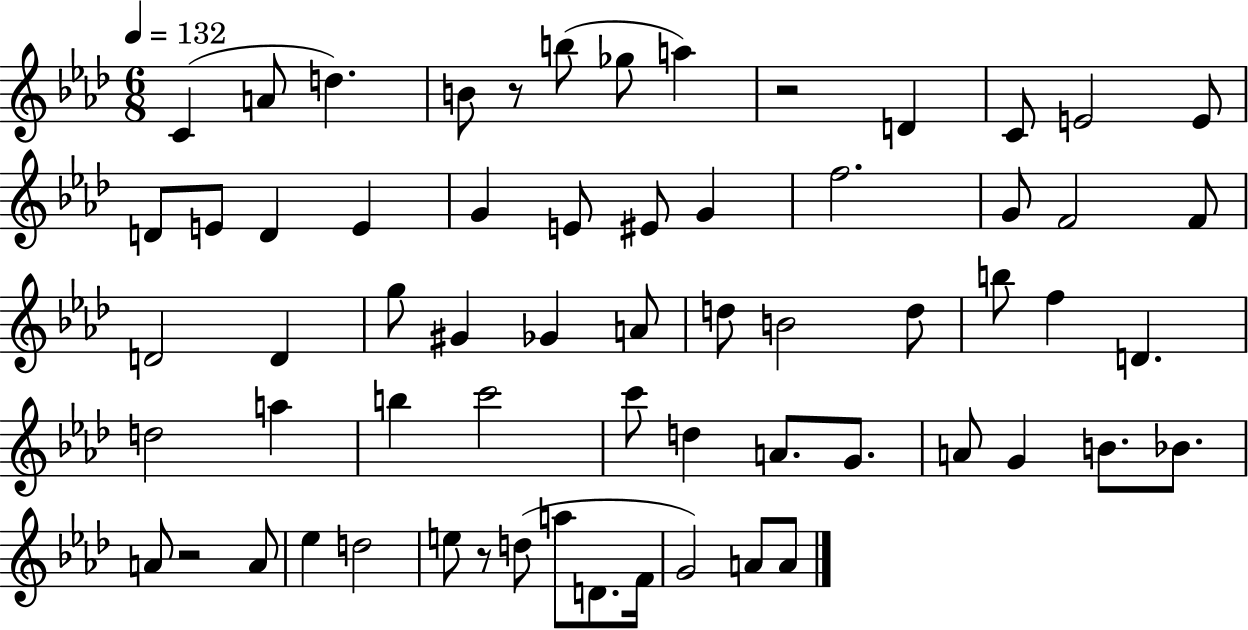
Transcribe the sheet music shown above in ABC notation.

X:1
T:
M:6/8
L:1/8
Q:1/4=132
K:Ab
(C2 =A =d3) | =B z (=b _g =a2) | z4 =D2 | C =E4 =E |
=D =E =D2 =E2 | G2 =E ^E G2 | f6 | G F4 F |
=D4 =D2 | g ^G2 _G2 =A | =d =B4 =d | =b f2 =D3 |
=d4 =a2 | =b2 c'4 | c' =d2 =A3/2 G3/2 | =A G2 =B3/2 _B3/2 |
=A z4 =A | e2 =d4 | =e z (=d =a =D3/2 F/2 | G4) =A =A |]